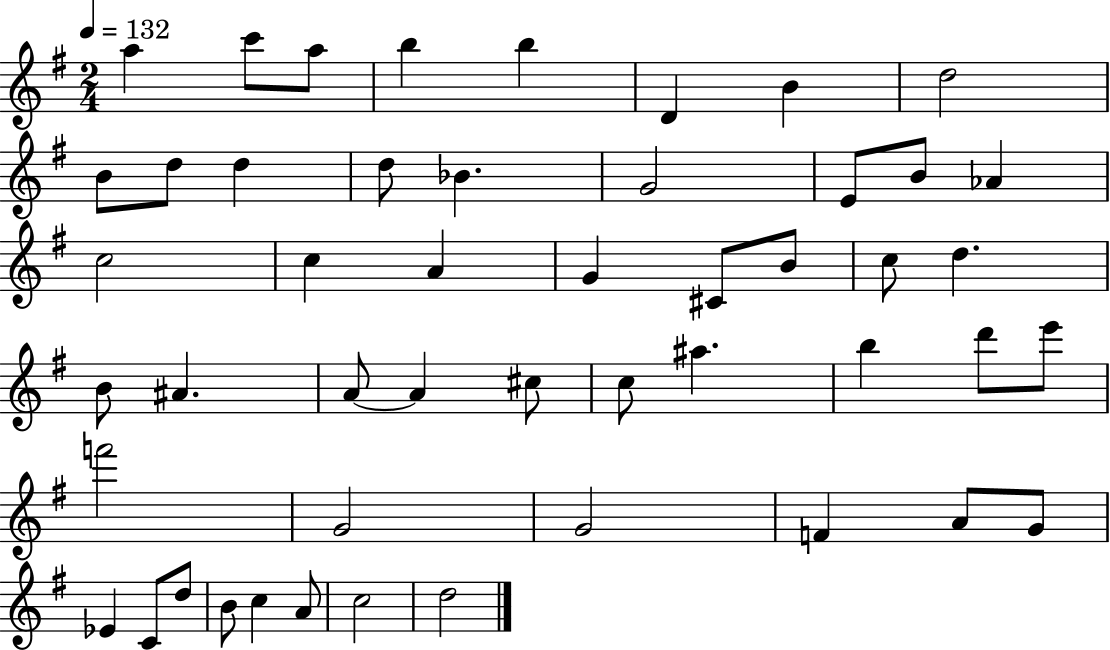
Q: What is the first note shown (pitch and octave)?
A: A5